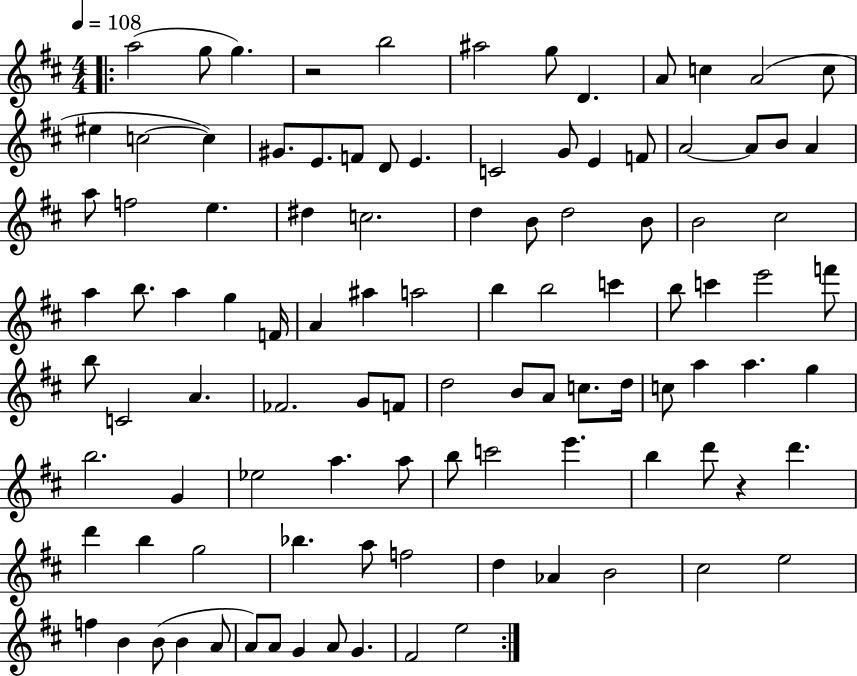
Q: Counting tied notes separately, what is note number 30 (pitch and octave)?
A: E5